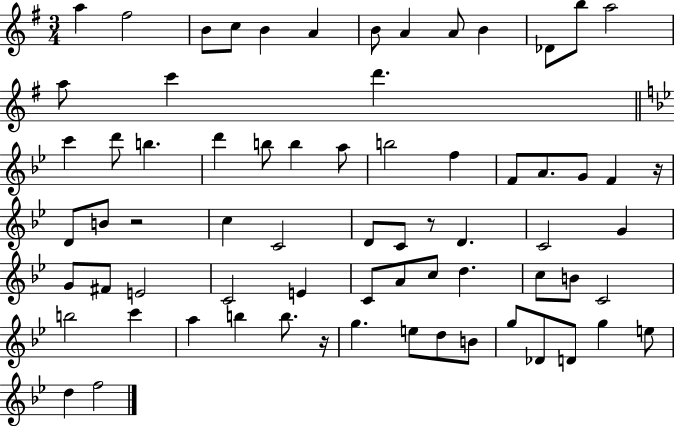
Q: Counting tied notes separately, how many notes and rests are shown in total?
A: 70